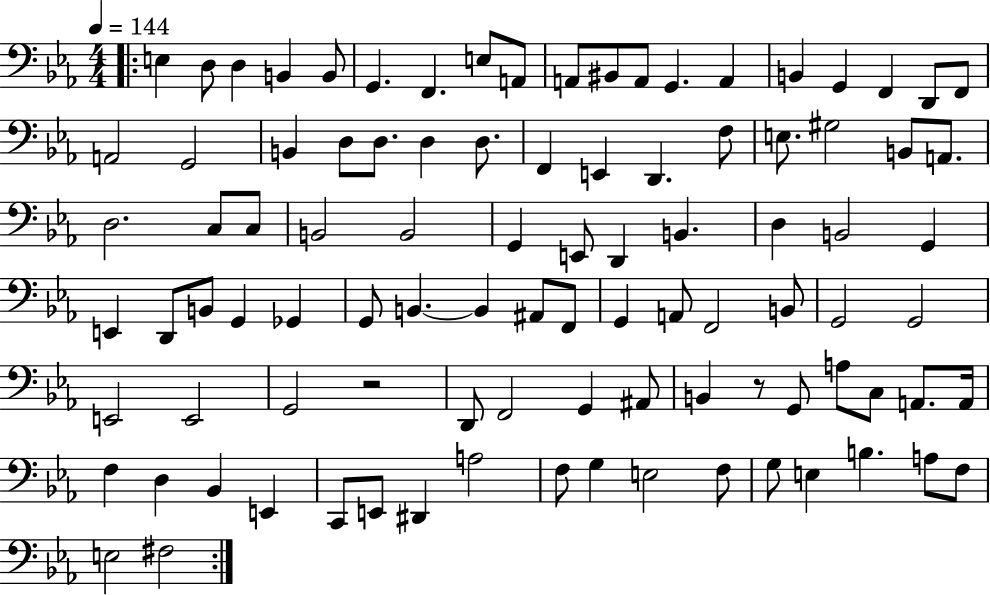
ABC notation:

X:1
T:
M:4/4
L:1/8
Q:1/4=144
K:Eb clef=bass
|: =E,2 D, D,2 =B,,2 =B,, | G,,3 F,,3 =E, =A,, | =A,, ^B,, =A,, G,,3 =A,,2 | =B,,2 G,,2 F,,2 D,, F,, |
=A,,4 G,,4 | =B,,2 D, D,3/2 D,2 D,3/2 | F,,2 =E,,2 D,,3 F, | =E,3/2 ^G,4 =B,, =A,,3/2 |
D,6 C, C, | =B,,4 =B,,4 | G,,2 =E,, D,,2 =B,,3 | D,2 =B,,4 G,,2 |
=E,,2 D,, =B,, G,,2 _G,,2 | G,, =B,,3- =B,,2 ^A,, F,, | G,,2 =A,, F,,4 =B,, | G,,4 G,,4 |
=E,,4 =E,,4 | G,,4 z4 | D,, F,,4 G,,2 ^A,, | =B,,2 z G,, =A, C, =A,,3/2 =A,,/2 |
F,2 D,2 B,,2 =E,,2 | C,, =E,, ^D,,2 =A,4 | F, G,2 =E,4 F, | G, =E,2 =B,3 =A, F, |
=E,4 ^F,4 :|